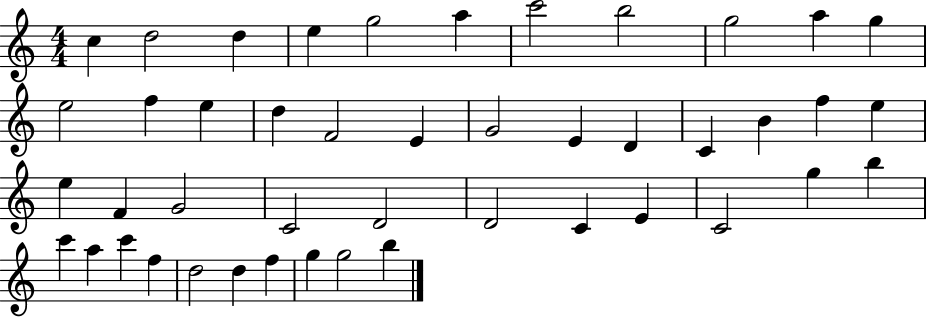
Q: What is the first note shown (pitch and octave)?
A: C5